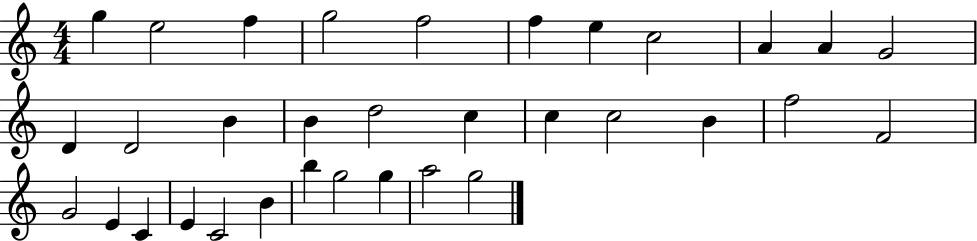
{
  \clef treble
  \numericTimeSignature
  \time 4/4
  \key c \major
  g''4 e''2 f''4 | g''2 f''2 | f''4 e''4 c''2 | a'4 a'4 g'2 | \break d'4 d'2 b'4 | b'4 d''2 c''4 | c''4 c''2 b'4 | f''2 f'2 | \break g'2 e'4 c'4 | e'4 c'2 b'4 | b''4 g''2 g''4 | a''2 g''2 | \break \bar "|."
}